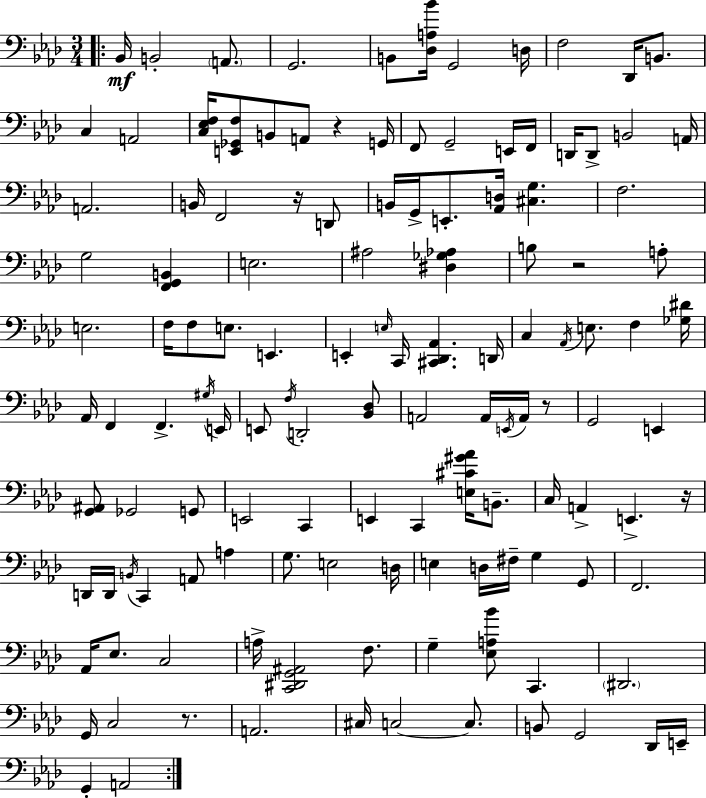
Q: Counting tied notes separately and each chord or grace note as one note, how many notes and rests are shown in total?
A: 128